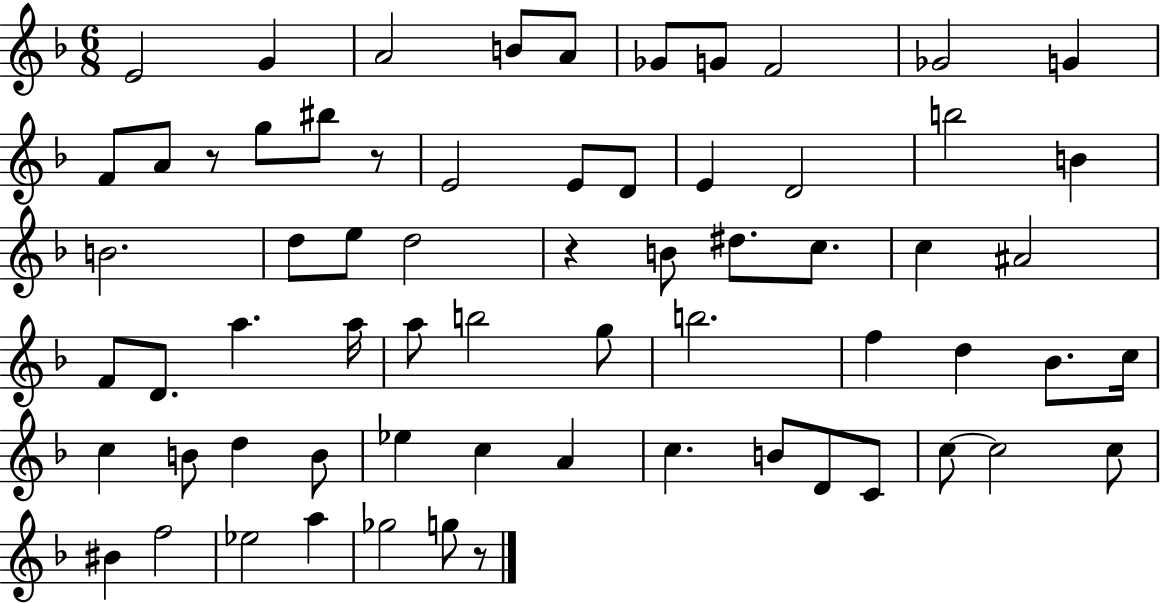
E4/h G4/q A4/h B4/e A4/e Gb4/e G4/e F4/h Gb4/h G4/q F4/e A4/e R/e G5/e B#5/e R/e E4/h E4/e D4/e E4/q D4/h B5/h B4/q B4/h. D5/e E5/e D5/h R/q B4/e D#5/e. C5/e. C5/q A#4/h F4/e D4/e. A5/q. A5/s A5/e B5/h G5/e B5/h. F5/q D5/q Bb4/e. C5/s C5/q B4/e D5/q B4/e Eb5/q C5/q A4/q C5/q. B4/e D4/e C4/e C5/e C5/h C5/e B#4/q F5/h Eb5/h A5/q Gb5/h G5/e R/e